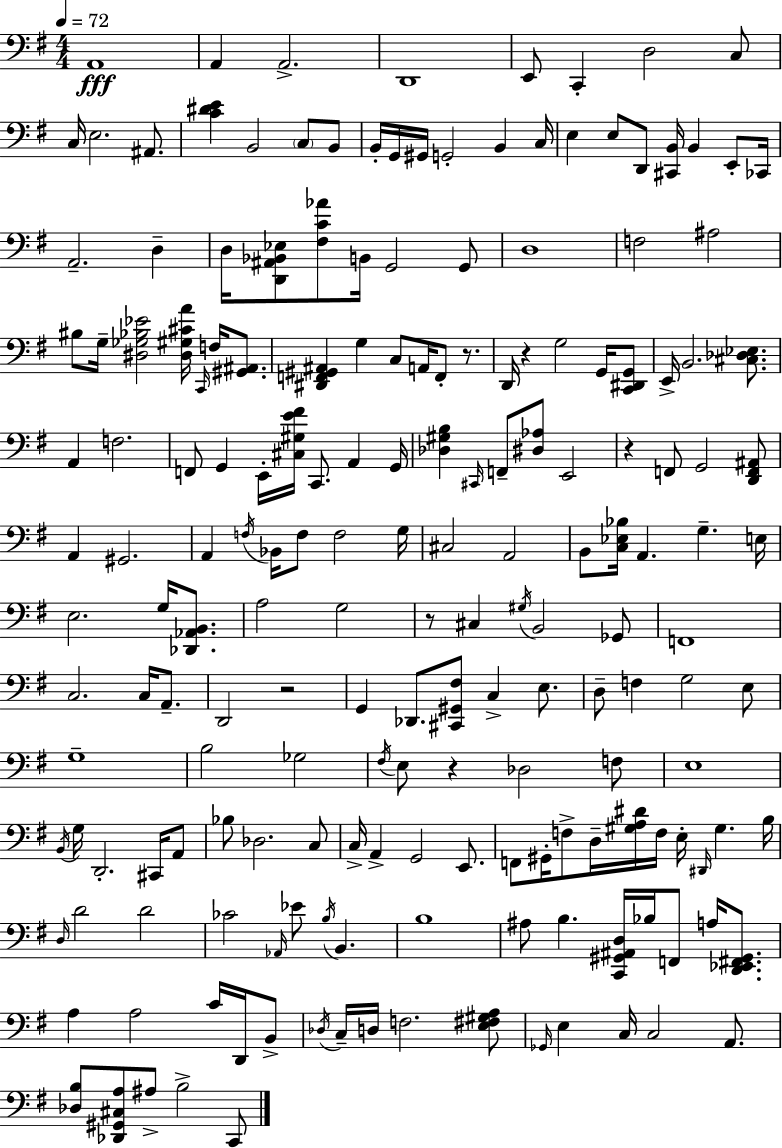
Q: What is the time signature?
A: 4/4